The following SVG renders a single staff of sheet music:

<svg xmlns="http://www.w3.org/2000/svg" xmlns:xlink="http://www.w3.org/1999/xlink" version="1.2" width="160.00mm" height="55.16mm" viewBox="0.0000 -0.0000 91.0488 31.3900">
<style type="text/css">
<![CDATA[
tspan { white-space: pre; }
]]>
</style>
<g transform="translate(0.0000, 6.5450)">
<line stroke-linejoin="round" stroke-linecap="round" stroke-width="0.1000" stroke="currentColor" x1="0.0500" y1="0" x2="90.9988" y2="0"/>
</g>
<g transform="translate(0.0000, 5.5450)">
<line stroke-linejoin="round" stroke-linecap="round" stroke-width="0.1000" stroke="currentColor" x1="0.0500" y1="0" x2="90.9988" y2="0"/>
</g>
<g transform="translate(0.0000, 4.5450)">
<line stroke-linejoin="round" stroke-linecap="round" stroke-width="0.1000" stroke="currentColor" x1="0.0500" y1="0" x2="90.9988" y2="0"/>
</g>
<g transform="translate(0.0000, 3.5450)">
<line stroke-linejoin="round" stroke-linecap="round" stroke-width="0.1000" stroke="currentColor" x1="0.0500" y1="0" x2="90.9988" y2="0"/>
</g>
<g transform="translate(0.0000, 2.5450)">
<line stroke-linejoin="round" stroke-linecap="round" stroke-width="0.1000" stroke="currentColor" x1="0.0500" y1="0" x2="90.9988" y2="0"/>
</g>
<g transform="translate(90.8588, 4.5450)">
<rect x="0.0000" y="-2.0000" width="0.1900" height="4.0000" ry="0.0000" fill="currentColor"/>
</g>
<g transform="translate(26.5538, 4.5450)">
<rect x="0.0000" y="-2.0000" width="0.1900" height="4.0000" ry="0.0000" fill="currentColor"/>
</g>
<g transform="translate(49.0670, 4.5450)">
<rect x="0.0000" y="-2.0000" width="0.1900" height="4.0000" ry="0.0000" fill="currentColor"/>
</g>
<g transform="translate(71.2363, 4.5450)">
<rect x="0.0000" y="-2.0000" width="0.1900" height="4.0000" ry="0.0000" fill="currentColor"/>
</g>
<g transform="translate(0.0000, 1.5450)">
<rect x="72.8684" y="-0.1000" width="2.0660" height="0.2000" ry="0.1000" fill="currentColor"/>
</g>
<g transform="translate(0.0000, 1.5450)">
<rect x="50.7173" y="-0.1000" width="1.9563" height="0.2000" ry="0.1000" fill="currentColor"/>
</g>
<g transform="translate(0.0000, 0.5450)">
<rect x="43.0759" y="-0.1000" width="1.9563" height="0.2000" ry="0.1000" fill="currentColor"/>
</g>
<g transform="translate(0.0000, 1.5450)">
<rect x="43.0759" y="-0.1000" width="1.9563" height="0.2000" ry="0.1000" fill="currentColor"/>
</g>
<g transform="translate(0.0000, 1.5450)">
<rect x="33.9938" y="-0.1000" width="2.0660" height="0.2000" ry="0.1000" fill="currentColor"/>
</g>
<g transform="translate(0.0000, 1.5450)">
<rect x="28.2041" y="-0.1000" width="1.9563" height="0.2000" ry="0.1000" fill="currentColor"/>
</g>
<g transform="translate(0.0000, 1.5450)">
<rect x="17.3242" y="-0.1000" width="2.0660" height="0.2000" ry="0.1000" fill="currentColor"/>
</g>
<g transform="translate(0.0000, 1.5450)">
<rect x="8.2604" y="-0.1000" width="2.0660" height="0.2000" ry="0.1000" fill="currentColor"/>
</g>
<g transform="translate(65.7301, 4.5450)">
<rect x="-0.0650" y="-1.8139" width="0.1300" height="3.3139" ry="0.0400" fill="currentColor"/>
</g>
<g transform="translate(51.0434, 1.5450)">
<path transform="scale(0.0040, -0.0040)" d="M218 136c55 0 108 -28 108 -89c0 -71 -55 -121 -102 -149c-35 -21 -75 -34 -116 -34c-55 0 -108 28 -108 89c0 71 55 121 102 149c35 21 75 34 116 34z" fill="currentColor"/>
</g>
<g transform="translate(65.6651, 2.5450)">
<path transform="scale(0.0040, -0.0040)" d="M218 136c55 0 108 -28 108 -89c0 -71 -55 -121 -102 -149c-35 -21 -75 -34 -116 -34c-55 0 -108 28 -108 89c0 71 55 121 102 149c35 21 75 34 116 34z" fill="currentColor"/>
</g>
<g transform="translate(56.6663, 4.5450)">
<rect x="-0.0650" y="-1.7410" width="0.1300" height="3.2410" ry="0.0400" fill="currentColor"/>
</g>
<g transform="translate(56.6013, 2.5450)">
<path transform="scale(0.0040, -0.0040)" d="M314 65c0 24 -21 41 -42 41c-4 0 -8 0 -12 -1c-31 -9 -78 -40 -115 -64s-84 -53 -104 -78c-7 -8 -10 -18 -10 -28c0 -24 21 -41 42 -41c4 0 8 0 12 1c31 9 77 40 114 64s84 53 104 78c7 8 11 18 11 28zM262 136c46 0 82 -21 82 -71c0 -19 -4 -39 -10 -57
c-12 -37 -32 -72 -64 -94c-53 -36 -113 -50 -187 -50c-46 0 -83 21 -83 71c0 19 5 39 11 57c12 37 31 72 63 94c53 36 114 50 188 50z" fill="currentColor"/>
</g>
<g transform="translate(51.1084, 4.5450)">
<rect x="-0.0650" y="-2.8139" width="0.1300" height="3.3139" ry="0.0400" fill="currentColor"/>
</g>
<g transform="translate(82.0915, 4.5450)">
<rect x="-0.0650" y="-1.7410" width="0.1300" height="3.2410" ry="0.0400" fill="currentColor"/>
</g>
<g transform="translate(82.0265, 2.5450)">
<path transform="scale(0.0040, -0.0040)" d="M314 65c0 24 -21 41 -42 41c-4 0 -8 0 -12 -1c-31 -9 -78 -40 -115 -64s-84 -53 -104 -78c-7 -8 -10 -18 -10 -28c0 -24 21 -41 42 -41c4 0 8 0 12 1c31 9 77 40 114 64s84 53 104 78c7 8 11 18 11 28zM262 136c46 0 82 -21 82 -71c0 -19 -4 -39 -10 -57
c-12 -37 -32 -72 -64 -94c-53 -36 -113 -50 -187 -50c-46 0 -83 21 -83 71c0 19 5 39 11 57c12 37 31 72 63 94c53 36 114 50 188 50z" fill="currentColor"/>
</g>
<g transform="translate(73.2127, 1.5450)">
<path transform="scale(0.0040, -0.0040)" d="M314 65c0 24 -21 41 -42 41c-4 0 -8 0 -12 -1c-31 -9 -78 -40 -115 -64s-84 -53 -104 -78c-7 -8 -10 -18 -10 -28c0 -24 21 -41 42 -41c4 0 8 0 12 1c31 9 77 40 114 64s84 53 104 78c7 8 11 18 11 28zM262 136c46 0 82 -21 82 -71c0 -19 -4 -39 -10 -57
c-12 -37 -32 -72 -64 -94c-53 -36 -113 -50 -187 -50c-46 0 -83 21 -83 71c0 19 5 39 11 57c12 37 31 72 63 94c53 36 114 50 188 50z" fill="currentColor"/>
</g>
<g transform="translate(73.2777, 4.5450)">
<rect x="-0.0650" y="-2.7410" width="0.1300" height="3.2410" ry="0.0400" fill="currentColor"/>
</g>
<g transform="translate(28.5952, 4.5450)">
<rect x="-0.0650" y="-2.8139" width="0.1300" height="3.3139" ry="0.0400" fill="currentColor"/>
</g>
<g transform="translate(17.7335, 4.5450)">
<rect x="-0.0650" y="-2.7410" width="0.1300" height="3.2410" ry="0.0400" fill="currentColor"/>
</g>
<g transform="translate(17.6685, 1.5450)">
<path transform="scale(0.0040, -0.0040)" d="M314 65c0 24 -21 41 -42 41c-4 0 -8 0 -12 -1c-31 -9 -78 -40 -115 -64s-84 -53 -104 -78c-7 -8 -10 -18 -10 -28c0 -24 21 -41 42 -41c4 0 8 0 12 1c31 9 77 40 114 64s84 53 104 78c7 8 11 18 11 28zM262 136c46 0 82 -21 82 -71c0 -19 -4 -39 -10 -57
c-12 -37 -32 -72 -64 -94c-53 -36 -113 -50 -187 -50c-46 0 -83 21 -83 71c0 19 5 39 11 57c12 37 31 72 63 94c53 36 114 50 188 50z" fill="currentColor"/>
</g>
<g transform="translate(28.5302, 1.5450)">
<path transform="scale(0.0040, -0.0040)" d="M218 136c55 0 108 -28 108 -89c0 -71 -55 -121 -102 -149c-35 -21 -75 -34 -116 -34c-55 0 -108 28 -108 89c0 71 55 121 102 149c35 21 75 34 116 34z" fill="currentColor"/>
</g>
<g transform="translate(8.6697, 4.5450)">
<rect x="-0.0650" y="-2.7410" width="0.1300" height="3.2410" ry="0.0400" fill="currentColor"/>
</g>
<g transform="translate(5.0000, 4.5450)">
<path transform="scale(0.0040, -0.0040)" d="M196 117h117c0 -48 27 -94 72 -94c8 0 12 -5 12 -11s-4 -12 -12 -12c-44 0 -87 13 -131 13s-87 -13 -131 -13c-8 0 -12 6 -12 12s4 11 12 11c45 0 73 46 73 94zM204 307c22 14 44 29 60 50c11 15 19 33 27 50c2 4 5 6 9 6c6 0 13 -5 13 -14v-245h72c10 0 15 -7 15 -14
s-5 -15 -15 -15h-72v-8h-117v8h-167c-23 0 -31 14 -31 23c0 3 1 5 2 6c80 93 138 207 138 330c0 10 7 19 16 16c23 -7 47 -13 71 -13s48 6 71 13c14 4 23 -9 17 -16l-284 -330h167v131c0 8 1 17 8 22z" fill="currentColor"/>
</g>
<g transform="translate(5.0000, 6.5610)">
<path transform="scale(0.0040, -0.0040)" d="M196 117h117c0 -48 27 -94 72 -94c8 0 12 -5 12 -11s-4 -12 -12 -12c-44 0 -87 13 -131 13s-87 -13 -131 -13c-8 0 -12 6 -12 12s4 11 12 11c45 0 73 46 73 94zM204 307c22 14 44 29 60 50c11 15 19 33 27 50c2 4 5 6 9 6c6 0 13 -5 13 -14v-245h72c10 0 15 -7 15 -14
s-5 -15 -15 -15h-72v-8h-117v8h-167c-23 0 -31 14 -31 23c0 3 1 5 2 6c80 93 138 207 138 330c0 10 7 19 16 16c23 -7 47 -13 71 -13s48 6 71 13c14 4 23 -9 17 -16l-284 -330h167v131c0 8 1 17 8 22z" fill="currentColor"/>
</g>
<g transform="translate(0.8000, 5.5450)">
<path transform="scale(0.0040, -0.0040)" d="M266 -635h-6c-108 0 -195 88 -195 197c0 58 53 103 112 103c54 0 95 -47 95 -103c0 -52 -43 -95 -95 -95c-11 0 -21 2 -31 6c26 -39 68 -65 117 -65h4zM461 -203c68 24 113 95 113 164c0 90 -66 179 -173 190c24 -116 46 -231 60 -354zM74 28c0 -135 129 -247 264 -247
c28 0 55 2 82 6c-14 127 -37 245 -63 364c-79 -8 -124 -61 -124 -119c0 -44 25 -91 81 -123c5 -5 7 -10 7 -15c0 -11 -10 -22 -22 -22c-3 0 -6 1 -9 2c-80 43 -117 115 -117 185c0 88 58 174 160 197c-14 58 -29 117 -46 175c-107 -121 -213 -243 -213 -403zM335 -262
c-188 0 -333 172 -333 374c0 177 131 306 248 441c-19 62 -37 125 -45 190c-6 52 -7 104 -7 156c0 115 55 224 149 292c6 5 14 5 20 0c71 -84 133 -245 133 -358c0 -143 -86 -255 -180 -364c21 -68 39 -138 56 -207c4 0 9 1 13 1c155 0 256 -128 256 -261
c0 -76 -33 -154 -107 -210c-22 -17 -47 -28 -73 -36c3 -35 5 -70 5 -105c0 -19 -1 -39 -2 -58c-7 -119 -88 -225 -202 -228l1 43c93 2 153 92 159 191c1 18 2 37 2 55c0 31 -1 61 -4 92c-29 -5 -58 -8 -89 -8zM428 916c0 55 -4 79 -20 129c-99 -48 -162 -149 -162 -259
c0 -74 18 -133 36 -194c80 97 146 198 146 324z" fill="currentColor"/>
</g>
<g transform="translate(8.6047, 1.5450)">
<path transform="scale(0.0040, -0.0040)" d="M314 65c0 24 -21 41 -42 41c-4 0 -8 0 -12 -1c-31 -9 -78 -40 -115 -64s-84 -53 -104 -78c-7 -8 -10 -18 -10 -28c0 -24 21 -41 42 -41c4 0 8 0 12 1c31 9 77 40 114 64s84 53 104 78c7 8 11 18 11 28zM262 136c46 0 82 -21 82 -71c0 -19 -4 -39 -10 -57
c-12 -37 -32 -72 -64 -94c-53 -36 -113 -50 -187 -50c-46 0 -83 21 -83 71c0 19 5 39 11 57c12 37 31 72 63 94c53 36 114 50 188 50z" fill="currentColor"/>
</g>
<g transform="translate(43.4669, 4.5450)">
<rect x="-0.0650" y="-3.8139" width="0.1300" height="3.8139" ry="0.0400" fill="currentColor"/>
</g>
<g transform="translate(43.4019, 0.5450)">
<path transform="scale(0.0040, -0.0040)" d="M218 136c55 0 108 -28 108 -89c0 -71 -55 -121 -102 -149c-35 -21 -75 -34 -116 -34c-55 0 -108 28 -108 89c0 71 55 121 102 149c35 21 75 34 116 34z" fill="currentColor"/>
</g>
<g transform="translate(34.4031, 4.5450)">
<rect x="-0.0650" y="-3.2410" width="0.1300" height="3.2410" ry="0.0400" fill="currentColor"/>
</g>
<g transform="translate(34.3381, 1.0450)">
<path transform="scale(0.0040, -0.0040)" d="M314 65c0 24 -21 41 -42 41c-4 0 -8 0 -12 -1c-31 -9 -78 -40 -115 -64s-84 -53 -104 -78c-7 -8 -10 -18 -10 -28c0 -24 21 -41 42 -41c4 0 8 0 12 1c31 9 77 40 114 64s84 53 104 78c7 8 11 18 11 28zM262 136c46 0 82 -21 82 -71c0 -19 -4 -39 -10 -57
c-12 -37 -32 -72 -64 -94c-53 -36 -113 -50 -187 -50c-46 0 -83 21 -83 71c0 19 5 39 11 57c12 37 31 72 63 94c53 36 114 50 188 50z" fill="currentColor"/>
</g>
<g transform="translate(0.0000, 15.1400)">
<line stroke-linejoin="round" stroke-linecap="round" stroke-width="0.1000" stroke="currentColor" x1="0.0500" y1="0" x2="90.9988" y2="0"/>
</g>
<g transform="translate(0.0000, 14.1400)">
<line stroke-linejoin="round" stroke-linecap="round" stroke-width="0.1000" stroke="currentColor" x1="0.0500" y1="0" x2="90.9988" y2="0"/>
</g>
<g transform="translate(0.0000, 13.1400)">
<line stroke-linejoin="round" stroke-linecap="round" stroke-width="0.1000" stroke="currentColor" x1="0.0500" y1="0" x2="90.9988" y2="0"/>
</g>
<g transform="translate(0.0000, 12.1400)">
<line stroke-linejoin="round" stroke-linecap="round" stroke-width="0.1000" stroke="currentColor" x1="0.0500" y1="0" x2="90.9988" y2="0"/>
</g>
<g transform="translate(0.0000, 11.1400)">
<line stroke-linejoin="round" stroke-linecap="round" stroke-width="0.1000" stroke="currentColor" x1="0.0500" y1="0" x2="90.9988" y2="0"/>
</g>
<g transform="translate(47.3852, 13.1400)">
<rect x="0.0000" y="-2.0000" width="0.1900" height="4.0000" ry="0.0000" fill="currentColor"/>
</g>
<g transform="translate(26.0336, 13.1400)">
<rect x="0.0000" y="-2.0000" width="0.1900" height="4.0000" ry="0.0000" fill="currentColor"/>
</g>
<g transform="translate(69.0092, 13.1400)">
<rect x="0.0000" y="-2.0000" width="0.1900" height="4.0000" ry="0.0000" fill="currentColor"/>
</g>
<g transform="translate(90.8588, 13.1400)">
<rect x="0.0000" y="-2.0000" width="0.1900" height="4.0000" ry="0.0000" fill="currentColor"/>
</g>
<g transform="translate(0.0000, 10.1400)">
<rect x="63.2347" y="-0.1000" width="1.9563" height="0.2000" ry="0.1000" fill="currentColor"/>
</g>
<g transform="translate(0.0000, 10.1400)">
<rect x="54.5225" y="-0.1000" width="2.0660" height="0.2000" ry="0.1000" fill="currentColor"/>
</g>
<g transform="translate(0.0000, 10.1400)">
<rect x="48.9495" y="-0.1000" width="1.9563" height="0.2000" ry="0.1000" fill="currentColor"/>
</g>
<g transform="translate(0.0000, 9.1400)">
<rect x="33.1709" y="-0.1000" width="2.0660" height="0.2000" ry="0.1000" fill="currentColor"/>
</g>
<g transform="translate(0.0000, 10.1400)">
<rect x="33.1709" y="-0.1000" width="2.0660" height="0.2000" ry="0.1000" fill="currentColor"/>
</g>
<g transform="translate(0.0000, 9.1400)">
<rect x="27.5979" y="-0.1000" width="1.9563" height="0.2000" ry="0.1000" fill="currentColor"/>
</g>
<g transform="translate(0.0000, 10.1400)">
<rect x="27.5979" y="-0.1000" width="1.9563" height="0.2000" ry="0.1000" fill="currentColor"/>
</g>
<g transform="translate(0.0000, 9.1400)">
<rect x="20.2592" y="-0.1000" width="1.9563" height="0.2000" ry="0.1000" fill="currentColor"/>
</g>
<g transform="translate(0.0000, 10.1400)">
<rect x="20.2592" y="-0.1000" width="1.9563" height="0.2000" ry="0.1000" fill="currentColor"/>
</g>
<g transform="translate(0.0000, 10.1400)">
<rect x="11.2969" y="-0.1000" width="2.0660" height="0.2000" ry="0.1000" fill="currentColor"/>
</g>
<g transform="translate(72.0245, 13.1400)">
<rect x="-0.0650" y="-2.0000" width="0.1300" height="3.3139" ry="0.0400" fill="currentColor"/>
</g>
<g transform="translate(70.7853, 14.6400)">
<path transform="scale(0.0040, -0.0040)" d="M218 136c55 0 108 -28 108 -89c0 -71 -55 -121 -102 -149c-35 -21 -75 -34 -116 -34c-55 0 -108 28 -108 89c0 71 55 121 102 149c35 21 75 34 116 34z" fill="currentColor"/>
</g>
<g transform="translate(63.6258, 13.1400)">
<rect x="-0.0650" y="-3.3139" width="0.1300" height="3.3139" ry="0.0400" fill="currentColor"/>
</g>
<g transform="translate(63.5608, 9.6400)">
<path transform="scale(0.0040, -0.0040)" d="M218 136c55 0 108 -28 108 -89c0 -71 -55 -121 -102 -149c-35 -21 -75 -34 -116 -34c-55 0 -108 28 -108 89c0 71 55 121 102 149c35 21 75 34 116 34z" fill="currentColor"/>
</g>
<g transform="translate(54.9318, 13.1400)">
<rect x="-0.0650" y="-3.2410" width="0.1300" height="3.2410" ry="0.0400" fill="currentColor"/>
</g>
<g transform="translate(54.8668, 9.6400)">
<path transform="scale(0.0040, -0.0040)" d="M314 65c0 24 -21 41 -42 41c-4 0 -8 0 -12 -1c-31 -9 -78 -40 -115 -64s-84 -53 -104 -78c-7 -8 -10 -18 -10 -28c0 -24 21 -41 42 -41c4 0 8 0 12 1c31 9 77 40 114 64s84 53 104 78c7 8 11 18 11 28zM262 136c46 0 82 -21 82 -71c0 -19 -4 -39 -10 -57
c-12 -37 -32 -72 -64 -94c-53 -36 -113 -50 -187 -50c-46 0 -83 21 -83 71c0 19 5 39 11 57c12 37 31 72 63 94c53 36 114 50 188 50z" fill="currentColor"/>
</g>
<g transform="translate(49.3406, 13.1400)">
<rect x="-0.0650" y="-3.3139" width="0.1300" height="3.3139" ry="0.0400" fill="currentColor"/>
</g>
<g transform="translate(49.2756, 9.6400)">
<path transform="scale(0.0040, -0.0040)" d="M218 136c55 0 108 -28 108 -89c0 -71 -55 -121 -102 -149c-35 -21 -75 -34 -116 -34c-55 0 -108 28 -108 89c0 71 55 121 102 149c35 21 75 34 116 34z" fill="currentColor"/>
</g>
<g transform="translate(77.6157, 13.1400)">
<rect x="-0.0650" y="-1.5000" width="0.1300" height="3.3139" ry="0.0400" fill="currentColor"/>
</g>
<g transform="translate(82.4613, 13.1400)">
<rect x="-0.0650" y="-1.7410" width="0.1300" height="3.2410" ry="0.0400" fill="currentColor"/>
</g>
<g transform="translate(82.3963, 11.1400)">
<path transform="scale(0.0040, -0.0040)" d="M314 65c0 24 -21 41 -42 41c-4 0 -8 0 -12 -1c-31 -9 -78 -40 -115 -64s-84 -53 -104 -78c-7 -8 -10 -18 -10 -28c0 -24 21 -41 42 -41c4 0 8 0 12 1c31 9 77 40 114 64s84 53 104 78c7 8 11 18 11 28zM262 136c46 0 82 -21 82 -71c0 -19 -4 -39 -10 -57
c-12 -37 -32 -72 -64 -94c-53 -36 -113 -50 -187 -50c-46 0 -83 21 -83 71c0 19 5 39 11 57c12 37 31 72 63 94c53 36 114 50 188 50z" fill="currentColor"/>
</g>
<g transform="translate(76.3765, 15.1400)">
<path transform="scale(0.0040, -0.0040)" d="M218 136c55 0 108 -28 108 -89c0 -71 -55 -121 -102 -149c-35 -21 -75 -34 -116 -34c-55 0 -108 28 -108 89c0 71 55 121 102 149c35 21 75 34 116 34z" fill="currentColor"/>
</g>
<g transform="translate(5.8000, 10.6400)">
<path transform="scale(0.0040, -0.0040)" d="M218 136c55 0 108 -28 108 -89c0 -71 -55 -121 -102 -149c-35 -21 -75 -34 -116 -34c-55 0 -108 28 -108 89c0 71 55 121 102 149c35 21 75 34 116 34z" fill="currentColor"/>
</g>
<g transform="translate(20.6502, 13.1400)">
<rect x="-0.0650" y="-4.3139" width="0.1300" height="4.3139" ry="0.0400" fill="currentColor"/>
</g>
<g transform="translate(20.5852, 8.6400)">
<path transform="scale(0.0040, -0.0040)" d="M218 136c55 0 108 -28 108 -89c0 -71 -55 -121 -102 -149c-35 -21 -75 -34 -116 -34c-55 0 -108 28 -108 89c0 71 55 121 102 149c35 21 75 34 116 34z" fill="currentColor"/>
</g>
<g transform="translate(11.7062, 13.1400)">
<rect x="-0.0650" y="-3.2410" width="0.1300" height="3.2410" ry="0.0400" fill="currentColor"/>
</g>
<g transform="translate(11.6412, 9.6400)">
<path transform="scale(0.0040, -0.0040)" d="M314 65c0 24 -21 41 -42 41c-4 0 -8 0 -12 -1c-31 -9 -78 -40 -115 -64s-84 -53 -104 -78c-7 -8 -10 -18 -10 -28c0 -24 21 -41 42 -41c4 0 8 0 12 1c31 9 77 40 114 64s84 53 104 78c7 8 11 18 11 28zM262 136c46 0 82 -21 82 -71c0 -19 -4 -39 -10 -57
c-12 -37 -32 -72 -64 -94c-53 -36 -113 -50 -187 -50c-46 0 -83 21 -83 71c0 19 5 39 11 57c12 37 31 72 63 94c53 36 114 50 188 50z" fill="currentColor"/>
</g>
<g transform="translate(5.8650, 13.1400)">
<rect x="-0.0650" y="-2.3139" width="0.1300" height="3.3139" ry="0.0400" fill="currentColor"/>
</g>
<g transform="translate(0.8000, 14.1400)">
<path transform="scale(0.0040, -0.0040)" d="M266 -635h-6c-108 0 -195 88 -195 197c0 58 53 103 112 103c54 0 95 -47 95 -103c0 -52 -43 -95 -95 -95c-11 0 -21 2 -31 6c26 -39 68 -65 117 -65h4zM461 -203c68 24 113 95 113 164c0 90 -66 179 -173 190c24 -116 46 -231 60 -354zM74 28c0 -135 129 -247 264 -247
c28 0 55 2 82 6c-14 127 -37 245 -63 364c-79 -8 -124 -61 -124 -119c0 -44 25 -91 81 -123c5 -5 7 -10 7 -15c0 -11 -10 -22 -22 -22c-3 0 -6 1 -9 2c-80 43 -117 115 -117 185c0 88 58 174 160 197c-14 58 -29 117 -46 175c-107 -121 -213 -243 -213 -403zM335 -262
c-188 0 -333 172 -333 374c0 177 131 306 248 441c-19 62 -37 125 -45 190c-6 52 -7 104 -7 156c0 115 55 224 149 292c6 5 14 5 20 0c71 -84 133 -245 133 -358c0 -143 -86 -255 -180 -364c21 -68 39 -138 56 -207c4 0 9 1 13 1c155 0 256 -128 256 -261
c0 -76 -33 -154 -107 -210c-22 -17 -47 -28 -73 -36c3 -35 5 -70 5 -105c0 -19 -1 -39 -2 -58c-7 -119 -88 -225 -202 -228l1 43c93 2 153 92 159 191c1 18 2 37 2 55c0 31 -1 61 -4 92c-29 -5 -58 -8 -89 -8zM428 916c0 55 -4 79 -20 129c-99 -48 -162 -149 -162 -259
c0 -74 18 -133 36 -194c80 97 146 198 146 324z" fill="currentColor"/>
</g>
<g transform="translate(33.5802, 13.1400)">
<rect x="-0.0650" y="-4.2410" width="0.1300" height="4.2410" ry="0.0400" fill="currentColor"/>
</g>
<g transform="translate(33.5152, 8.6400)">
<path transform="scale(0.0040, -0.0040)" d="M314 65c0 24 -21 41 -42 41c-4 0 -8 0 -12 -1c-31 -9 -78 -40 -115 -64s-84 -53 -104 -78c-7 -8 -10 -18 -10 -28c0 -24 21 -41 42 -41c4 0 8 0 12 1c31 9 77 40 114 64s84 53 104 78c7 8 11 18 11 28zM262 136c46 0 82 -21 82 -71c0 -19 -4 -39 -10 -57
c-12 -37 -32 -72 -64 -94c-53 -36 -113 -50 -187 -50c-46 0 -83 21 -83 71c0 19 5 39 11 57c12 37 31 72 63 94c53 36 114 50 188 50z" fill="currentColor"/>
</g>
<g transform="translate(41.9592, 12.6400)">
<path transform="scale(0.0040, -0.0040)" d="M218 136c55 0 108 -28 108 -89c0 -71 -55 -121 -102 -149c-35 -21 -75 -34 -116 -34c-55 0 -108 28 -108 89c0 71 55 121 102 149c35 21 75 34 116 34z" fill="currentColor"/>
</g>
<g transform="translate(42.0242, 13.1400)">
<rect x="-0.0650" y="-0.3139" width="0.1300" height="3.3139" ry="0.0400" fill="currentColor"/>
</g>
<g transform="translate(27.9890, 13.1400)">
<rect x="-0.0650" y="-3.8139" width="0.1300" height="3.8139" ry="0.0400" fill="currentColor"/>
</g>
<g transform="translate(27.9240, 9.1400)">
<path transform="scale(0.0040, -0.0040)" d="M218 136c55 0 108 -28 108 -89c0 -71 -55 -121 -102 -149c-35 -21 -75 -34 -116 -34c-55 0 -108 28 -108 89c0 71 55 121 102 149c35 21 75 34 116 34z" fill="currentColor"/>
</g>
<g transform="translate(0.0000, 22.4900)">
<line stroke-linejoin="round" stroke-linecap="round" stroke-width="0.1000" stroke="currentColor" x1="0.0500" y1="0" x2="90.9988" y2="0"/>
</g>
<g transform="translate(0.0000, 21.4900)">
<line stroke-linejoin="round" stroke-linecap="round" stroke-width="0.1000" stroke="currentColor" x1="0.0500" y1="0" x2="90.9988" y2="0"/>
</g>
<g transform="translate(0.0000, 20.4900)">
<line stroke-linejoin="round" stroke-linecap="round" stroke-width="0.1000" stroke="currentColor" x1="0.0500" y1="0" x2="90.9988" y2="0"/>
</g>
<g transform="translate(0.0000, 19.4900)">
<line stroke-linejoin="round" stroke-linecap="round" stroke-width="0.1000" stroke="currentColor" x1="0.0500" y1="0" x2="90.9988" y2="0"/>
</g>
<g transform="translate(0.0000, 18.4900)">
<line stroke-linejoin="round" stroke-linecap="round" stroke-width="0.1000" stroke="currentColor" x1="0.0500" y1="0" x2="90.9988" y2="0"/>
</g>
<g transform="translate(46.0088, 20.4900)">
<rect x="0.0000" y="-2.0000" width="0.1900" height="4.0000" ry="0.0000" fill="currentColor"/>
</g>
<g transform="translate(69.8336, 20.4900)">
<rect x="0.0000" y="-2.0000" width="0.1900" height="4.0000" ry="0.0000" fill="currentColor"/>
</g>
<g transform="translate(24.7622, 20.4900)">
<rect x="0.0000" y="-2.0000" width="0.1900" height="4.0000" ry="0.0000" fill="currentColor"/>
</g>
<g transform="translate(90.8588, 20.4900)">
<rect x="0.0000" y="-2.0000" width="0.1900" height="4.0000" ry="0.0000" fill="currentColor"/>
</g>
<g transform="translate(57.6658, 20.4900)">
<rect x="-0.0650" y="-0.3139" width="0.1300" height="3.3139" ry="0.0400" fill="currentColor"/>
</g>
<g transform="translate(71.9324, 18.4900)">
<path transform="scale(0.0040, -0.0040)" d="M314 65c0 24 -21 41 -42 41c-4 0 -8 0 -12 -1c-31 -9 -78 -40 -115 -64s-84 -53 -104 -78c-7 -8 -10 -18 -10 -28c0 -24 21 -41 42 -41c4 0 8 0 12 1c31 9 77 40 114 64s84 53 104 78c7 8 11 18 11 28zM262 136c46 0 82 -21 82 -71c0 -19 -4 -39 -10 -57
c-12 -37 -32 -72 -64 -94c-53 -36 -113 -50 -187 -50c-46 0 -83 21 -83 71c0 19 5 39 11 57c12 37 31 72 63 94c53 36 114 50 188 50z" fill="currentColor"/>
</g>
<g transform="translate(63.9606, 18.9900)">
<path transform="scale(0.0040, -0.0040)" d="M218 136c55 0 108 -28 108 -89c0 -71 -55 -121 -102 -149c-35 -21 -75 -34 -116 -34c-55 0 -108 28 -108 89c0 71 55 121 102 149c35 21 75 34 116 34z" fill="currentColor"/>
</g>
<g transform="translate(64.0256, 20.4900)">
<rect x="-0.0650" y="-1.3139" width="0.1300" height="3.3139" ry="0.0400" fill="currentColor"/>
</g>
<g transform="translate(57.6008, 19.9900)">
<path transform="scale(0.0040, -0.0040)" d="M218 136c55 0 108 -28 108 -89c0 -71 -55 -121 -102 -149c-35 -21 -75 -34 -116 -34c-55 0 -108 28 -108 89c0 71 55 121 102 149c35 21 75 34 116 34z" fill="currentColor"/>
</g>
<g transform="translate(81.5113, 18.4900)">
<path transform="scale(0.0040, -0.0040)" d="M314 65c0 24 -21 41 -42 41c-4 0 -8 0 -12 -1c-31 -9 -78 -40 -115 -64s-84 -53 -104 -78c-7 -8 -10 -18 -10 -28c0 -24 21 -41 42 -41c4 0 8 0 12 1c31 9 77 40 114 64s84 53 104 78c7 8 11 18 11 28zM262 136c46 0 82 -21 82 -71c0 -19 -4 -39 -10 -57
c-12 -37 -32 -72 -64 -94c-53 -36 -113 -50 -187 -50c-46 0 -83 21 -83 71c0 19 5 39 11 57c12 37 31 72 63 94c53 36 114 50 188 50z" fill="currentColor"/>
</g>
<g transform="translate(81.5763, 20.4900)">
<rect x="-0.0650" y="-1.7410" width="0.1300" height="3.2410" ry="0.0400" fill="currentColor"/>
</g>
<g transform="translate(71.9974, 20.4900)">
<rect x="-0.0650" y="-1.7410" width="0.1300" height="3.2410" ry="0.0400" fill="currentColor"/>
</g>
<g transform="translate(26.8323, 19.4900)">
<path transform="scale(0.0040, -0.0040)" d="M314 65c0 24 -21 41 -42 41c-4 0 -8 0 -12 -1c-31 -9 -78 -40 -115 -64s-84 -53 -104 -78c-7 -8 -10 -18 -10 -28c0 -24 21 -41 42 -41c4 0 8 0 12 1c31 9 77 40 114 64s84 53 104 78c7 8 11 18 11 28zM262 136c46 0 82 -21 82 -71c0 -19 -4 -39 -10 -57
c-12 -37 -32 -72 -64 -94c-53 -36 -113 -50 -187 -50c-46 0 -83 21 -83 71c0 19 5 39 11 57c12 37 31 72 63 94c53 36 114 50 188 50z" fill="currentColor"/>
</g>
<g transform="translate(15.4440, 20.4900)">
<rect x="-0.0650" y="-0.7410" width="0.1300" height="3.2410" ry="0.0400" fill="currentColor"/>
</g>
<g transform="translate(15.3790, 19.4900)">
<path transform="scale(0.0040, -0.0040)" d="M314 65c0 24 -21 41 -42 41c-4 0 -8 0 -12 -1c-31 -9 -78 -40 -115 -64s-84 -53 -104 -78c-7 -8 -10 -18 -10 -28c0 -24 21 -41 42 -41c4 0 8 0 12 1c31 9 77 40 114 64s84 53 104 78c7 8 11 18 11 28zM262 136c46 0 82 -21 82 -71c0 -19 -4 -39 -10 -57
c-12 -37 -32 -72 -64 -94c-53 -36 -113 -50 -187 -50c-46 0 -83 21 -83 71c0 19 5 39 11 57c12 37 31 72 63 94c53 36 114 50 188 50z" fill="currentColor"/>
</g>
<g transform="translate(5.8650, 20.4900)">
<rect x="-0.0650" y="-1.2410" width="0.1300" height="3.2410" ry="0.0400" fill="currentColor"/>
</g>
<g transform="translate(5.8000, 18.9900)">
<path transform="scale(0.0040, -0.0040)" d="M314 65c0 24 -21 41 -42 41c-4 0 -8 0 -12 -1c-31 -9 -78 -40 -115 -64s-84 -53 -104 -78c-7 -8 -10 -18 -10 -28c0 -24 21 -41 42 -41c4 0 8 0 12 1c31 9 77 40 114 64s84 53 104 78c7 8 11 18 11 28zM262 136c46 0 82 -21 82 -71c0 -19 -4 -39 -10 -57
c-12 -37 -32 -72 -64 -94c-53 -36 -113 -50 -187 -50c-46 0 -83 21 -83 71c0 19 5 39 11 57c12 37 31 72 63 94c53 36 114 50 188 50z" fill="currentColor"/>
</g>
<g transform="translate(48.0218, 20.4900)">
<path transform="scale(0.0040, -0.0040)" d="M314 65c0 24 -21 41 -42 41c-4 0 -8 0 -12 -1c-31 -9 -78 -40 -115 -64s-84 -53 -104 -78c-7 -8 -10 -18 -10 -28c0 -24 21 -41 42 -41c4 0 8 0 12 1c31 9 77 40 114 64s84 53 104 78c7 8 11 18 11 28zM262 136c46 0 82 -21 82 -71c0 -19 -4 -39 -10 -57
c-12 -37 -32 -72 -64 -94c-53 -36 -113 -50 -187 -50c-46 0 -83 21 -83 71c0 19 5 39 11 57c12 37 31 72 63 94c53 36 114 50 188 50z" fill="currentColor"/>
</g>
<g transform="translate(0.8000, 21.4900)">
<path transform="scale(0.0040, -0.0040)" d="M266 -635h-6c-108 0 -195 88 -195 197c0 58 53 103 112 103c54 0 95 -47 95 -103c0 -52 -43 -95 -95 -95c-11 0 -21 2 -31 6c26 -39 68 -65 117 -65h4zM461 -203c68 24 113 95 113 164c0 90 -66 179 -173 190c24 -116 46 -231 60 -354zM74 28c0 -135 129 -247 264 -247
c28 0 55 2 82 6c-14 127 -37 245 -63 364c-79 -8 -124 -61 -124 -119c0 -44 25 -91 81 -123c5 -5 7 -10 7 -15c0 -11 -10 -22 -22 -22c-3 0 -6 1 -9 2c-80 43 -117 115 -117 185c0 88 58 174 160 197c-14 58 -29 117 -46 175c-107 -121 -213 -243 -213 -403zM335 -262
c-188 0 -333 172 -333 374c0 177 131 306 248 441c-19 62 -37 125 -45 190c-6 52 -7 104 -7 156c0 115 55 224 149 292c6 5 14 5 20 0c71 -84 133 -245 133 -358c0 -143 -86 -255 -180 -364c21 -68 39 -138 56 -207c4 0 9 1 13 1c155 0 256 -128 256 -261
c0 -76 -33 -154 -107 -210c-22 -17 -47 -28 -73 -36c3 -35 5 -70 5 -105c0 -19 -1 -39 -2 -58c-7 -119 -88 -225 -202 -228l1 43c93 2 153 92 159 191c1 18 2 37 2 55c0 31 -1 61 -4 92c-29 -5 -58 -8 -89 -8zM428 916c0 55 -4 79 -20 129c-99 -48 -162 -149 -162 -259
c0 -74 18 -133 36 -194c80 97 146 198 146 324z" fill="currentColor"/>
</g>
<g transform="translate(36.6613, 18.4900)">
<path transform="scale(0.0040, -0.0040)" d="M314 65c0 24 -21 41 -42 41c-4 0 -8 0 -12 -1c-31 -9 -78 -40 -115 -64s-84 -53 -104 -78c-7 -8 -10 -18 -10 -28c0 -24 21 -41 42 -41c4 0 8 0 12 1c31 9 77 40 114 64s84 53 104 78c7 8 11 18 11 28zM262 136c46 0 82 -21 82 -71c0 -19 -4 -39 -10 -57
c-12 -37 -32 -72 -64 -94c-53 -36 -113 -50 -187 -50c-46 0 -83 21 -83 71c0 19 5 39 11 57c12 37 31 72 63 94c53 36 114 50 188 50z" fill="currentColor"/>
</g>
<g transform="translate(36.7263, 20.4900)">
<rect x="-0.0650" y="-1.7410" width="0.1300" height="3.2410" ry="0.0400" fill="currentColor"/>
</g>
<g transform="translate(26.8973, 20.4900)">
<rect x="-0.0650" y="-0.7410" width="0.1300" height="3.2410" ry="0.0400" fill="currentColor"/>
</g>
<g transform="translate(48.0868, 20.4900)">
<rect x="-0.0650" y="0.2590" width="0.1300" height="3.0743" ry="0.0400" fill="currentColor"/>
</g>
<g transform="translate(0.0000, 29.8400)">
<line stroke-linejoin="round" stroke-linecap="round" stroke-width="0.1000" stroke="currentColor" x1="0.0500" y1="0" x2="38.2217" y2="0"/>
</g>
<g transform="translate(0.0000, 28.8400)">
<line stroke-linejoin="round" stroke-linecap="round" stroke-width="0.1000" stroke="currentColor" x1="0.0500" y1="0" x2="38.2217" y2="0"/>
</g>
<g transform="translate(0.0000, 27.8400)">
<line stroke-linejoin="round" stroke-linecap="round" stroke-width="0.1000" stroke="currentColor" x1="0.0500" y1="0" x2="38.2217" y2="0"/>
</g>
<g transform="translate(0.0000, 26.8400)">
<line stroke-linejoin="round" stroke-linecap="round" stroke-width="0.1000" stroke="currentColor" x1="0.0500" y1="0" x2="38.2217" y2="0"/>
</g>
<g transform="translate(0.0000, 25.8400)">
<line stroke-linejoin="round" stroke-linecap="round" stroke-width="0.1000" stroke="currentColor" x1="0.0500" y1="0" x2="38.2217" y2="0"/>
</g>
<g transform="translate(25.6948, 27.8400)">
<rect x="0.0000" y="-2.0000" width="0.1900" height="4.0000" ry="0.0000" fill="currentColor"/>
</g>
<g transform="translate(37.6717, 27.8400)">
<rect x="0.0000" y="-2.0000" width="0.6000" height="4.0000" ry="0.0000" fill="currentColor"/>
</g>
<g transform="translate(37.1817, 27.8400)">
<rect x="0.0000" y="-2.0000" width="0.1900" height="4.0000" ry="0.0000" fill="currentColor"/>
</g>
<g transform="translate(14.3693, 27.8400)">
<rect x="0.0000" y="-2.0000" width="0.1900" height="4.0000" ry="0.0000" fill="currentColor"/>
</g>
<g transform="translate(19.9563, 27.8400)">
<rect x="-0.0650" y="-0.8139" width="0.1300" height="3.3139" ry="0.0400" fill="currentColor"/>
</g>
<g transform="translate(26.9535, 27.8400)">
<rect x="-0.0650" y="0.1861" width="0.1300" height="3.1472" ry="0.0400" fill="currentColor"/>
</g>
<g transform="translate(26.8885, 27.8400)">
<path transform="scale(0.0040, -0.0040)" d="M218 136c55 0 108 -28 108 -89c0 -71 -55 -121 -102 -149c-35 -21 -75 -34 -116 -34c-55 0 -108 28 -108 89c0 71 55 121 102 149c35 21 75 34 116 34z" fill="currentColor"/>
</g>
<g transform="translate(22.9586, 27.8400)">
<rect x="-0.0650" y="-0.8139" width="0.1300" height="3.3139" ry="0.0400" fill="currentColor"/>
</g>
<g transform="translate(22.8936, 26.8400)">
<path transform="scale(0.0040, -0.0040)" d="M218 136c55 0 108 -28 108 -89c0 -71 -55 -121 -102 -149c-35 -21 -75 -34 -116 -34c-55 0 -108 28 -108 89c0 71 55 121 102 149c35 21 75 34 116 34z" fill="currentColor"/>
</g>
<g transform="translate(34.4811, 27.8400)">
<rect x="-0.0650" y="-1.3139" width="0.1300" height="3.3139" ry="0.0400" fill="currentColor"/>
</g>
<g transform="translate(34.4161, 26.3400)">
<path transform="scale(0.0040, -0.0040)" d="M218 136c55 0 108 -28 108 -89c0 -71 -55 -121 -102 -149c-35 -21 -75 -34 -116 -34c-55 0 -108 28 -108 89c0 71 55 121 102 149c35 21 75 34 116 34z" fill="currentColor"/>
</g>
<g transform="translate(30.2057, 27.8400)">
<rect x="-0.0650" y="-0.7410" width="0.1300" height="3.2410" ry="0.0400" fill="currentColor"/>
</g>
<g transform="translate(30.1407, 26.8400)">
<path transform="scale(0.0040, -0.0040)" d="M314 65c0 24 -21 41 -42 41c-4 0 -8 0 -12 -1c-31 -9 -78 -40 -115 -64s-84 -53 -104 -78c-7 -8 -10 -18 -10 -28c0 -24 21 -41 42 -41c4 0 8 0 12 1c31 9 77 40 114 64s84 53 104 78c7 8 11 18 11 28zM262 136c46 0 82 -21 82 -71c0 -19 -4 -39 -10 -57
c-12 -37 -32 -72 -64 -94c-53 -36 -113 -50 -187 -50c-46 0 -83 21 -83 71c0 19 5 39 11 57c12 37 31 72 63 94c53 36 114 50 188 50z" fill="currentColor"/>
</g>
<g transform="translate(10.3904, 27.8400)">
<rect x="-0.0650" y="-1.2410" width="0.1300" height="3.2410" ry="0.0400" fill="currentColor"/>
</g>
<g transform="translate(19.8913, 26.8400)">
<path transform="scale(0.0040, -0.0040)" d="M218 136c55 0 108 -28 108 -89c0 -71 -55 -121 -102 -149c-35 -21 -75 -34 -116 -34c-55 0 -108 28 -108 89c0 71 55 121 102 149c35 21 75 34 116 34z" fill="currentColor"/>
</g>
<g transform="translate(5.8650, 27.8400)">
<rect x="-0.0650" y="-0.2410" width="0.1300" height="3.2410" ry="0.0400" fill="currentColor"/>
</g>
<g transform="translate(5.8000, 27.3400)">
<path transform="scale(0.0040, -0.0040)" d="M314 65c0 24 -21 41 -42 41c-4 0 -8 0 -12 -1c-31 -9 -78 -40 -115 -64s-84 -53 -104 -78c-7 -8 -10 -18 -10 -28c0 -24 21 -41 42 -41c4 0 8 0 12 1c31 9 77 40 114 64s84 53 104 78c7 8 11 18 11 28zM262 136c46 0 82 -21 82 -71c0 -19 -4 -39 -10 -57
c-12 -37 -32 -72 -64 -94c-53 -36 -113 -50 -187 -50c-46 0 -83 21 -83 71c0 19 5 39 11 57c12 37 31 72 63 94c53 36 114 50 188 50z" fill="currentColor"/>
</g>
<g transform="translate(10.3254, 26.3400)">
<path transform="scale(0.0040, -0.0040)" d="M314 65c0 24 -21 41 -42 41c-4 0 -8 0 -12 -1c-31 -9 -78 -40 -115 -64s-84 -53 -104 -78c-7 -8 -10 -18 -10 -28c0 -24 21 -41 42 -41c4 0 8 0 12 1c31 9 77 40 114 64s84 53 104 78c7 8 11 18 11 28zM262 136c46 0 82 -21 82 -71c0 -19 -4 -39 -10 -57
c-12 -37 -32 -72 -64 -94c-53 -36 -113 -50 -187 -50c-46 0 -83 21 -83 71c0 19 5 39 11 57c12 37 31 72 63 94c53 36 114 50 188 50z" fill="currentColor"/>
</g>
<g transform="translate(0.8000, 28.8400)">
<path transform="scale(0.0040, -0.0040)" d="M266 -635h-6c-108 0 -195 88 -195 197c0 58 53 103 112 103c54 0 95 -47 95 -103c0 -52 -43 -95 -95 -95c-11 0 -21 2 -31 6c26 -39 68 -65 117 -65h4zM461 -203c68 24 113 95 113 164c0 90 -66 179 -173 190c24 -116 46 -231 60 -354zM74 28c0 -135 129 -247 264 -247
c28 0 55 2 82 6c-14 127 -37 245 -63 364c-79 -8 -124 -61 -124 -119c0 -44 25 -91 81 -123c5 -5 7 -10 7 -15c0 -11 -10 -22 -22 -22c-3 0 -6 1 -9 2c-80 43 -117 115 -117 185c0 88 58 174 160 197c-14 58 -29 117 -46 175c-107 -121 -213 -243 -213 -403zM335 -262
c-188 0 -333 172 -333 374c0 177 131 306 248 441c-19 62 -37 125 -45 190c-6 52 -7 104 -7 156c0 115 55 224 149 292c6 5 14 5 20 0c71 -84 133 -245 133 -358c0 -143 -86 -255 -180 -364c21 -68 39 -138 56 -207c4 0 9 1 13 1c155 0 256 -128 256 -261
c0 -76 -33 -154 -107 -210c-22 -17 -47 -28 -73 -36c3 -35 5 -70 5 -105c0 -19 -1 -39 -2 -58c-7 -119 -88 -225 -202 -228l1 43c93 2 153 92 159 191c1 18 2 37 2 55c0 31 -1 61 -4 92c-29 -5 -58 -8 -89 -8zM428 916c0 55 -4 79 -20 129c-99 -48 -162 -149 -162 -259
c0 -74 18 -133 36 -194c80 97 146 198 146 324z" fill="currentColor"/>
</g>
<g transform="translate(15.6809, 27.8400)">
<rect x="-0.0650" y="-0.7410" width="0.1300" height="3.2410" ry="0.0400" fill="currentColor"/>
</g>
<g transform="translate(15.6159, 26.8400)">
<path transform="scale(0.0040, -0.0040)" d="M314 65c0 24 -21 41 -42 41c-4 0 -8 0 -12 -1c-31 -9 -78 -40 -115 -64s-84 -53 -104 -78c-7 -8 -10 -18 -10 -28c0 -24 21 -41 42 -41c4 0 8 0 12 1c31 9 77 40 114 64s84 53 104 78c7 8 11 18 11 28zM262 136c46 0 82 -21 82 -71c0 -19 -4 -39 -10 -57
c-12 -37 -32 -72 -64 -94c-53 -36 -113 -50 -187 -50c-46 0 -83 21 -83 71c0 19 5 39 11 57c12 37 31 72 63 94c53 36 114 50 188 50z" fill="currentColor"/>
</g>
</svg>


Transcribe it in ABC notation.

X:1
T:
M:4/4
L:1/8
K:C
a4 a4 | a2 b4 c'2 | a2 f4 f2 | a4 f4 |
g2 b4 d'2 | c'2 d'4 c2 | b2 b4 b2 | F2 E2 f4 |
e4 d4 | d4 f4 | B4 c2 e2 | f4 f4 |
c4 e4 | d4 d2 d2 | B2 d4 e2 |]